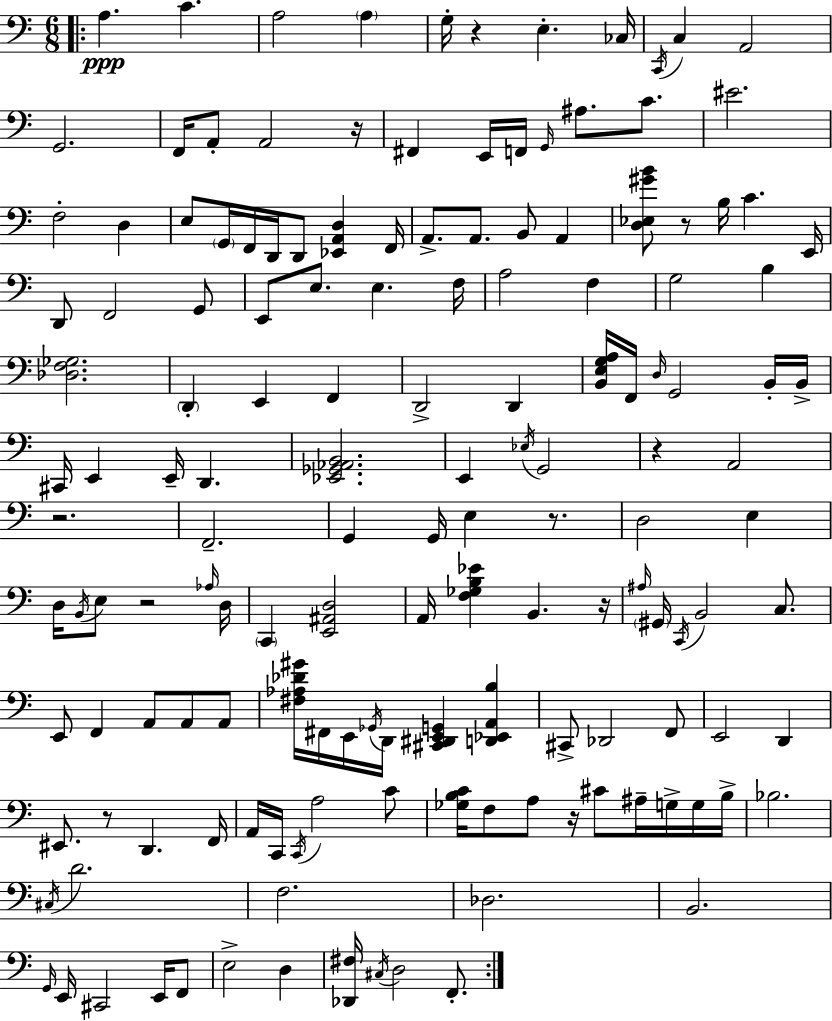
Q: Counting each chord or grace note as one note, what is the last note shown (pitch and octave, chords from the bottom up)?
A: F2